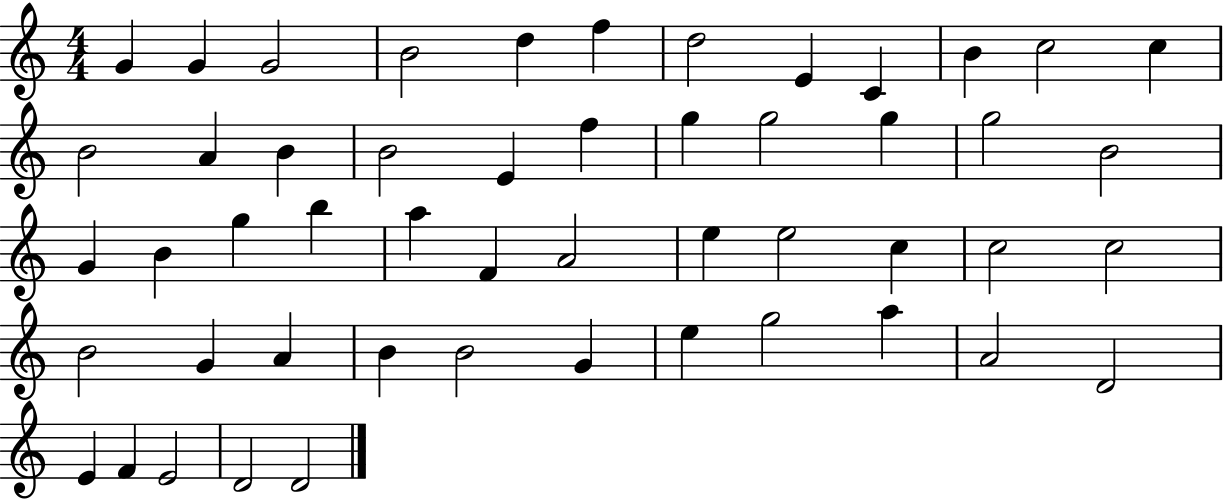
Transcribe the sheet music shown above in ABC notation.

X:1
T:
M:4/4
L:1/8
K:C
G2 G2 G4 | B4 d2 f2 | d4 E2 C2 | B2 c4 c2 |
B4 A2 B2 | B4 E2 f2 | g2 g4 g2 | g4 B4 |
G2 B2 g2 b2 | a2 F2 A4 | e2 e4 c2 | c4 c4 |
B4 G2 A2 | B2 B4 G2 | e2 g4 a2 | A4 D4 |
E2 F2 E4 | D4 D4 |]